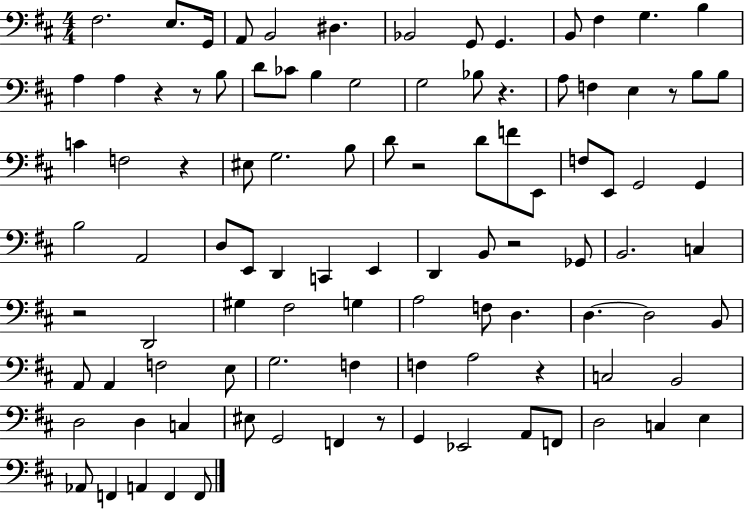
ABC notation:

X:1
T:
M:4/4
L:1/8
K:D clef=bass
F,6 E,3/2 G,,/2 | A,, B,,4 ^D,3 | _B,,4 G,, G,,3 | B,, F,2 G,3 B,2 |
A,2 A,2 z2 z B, | D _C B,2 G,4 | G,4 _B, z3 | A, =F,2 E,2 z B, B, |
=C2 =F,4 z2 | ^E, G,6 B, | D z4 D =F E,, | =F, E,, G,,4 G,,2 |
B,4 A,,4 | D, E,, D,,2 =C,,2 E,,2 | D,,2 B,, z4 _G,, | B,,6 =C,2 |
z4 D,,4 | ^G,2 F,4 =G,2 | A,4 =F, D,3 | D,3- D,4 B,, |
A,, A,,2 =F,4 E, | G,6 =F,2 | =F,2 A,4 z2 | =C,4 B,,4 |
D,4 D,2 =C,2 | ^E, G,,4 =F,,2 z | G,,2 _E,,4 A,, =F,, | D,4 =C,2 E,2 |
_A,, =F,,2 =A,,2 =F,,2 =F,, |]